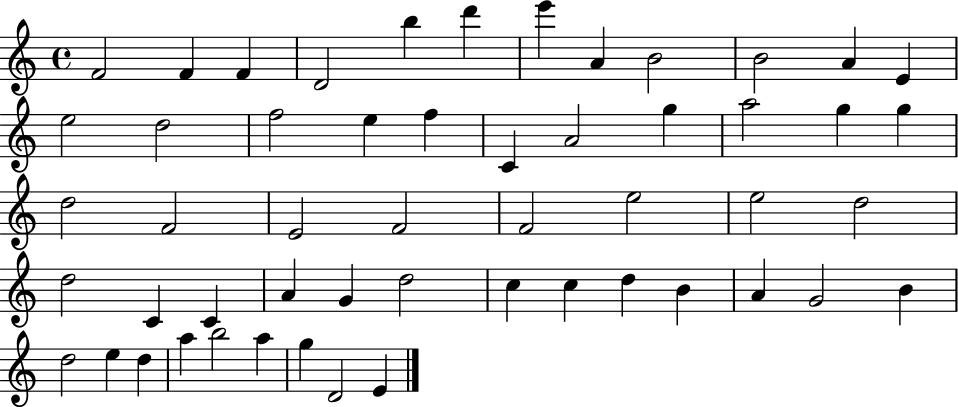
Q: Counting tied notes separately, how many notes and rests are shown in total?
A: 53